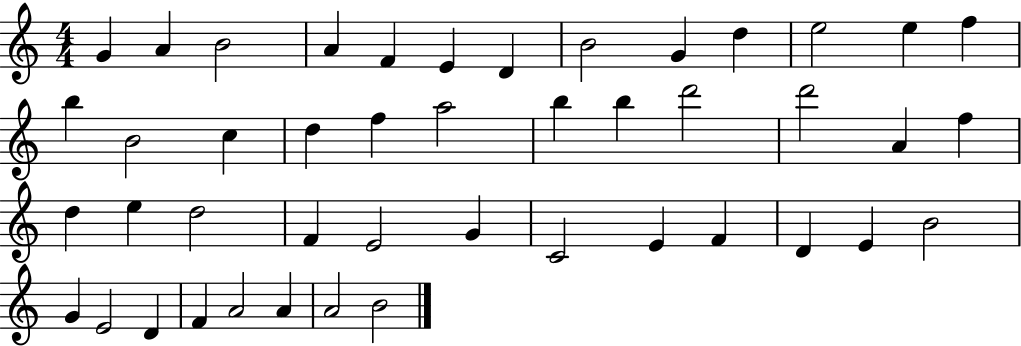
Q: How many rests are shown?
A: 0